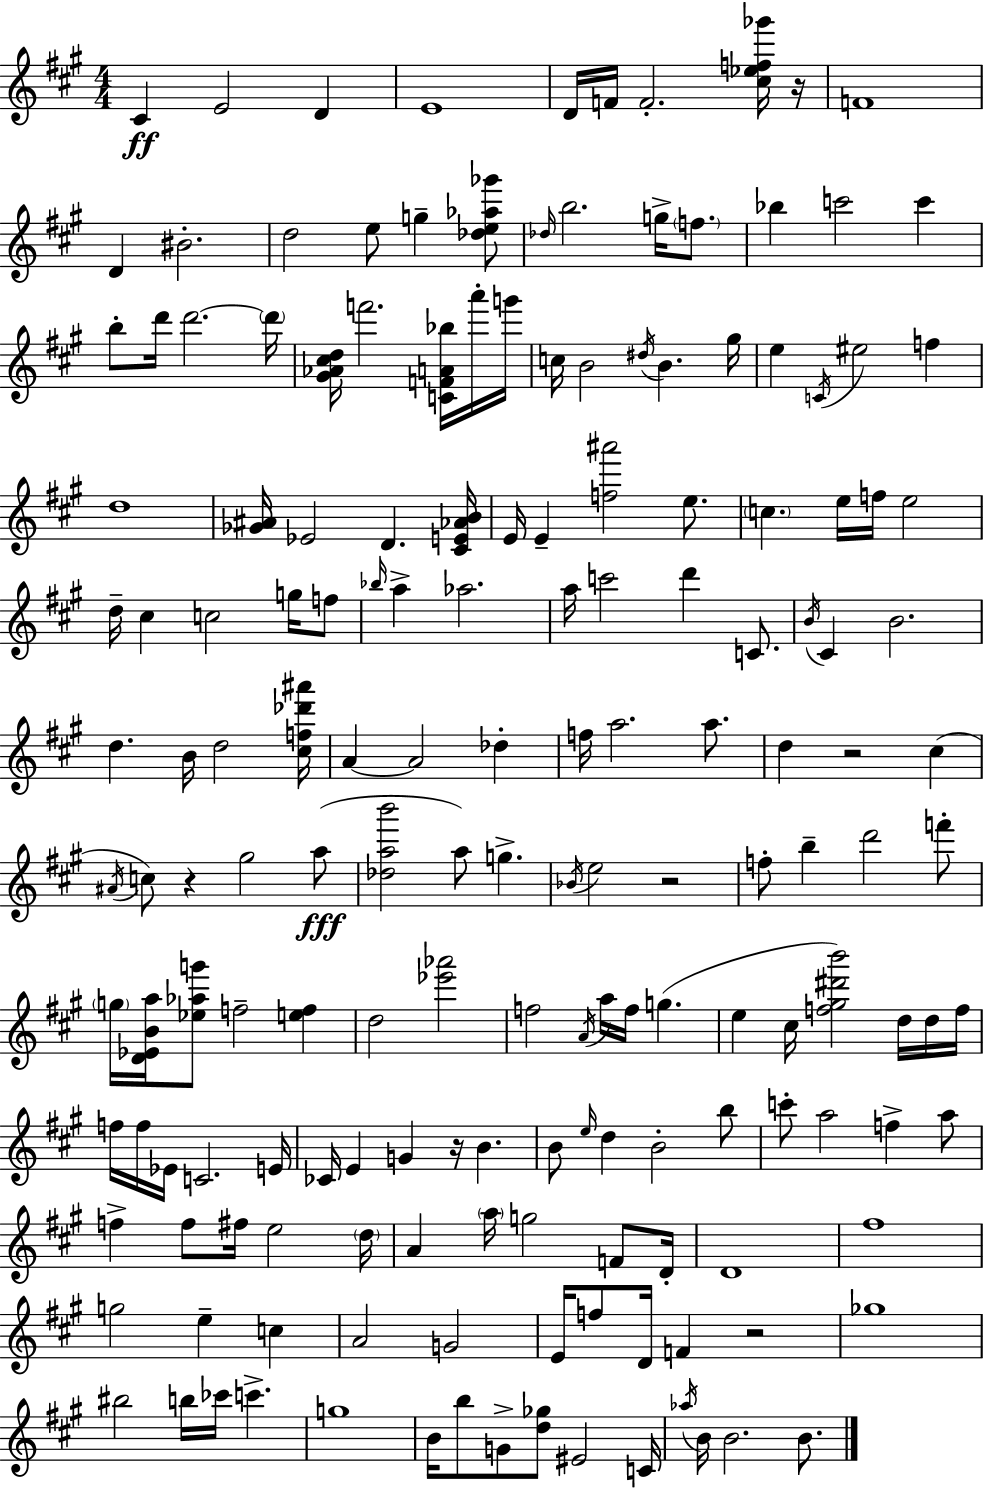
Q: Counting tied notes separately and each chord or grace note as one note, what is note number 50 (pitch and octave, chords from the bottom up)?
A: C5